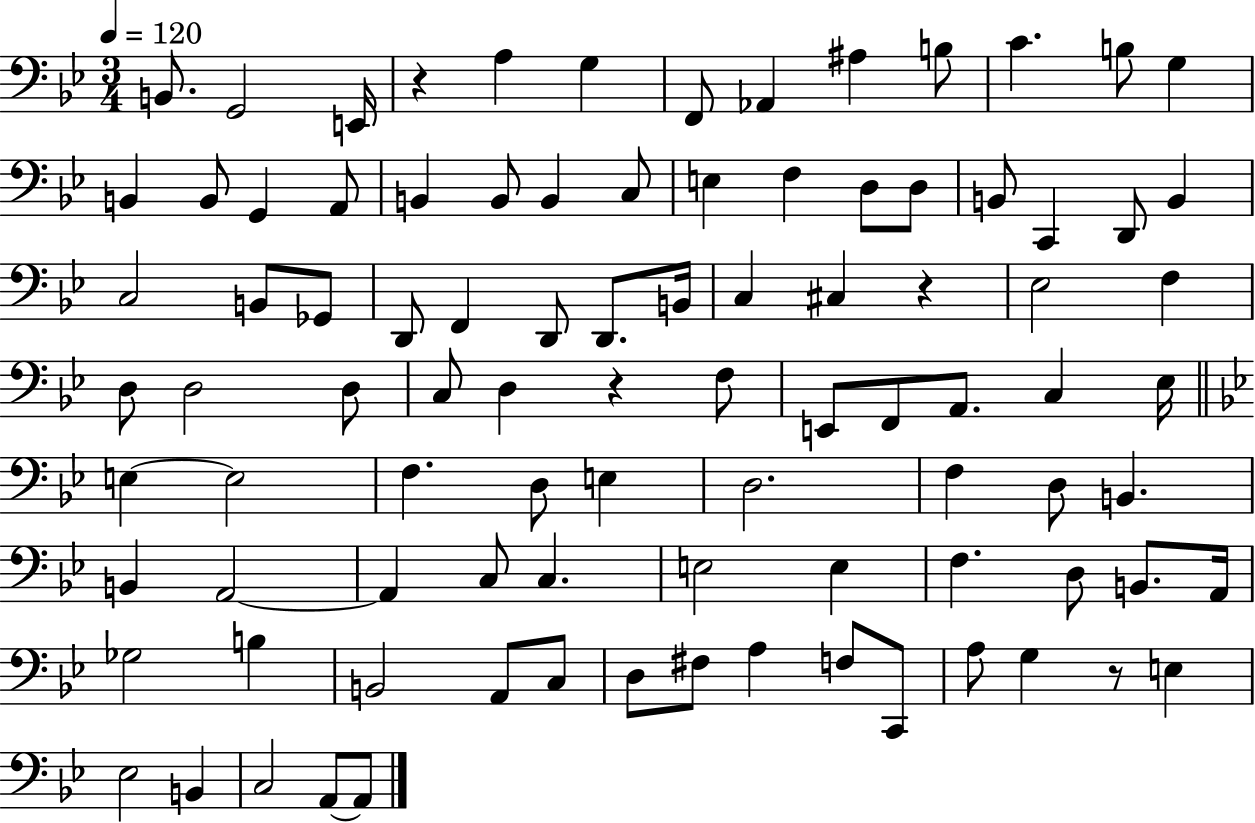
{
  \clef bass
  \numericTimeSignature
  \time 3/4
  \key bes \major
  \tempo 4 = 120
  b,8. g,2 e,16 | r4 a4 g4 | f,8 aes,4 ais4 b8 | c'4. b8 g4 | \break b,4 b,8 g,4 a,8 | b,4 b,8 b,4 c8 | e4 f4 d8 d8 | b,8 c,4 d,8 b,4 | \break c2 b,8 ges,8 | d,8 f,4 d,8 d,8. b,16 | c4 cis4 r4 | ees2 f4 | \break d8 d2 d8 | c8 d4 r4 f8 | e,8 f,8 a,8. c4 ees16 | \bar "||" \break \key g \minor e4~ e2 | f4. d8 e4 | d2. | f4 d8 b,4. | \break b,4 a,2~ | a,4 c8 c4. | e2 e4 | f4. d8 b,8. a,16 | \break ges2 b4 | b,2 a,8 c8 | d8 fis8 a4 f8 c,8 | a8 g4 r8 e4 | \break ees2 b,4 | c2 a,8~ a,8 | \bar "|."
}